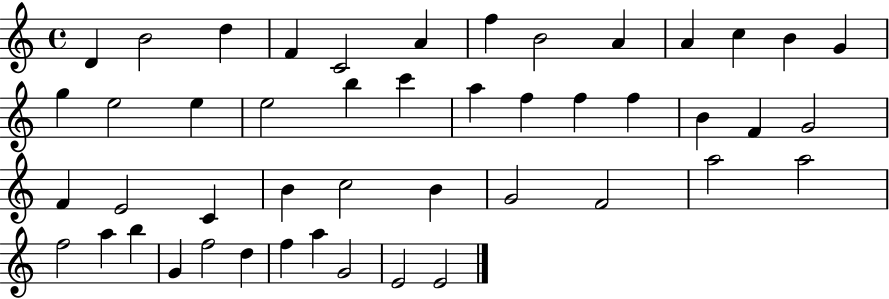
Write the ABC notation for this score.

X:1
T:
M:C
L:1/8
K:C
D2 B4 d2 | F2 C4 A2 | f2 B4 A2 | A2 c2 B2 G2 |
g2 e4 e2 | e4 b2 c'2 | a2 f2 f2 f2 | B2 F2 G4 |
F2 E4 C2 | B2 c4 B2 | G4 F4 | a4 a4 |
f4 a2 b2 | G2 f4 d2 | f2 a2 G4 | E4 E4 |]